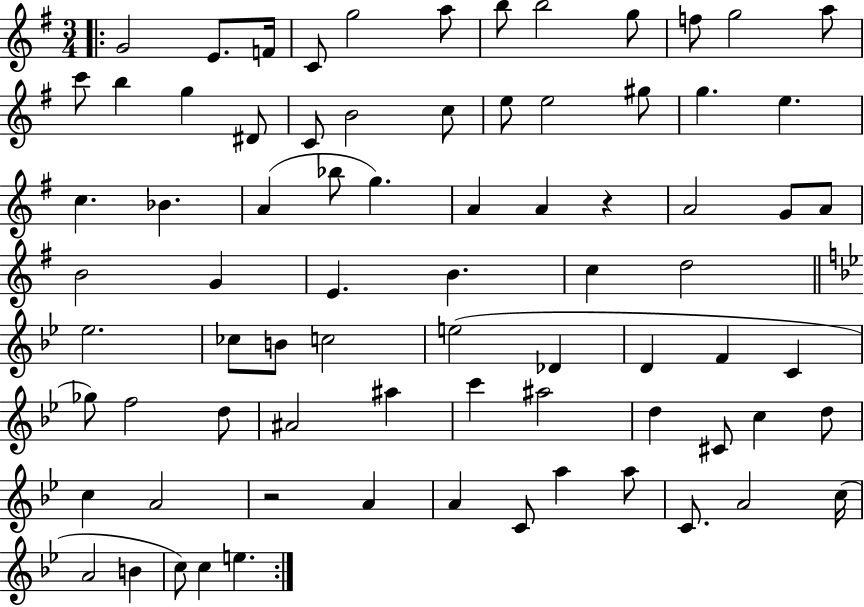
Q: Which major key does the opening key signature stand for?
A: G major